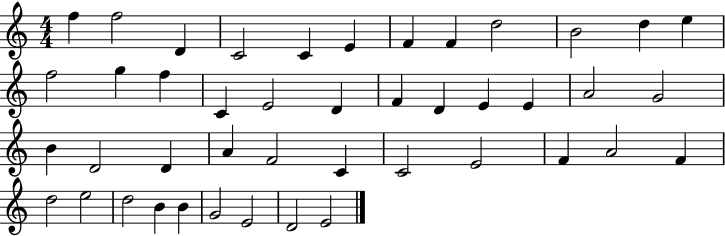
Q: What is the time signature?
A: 4/4